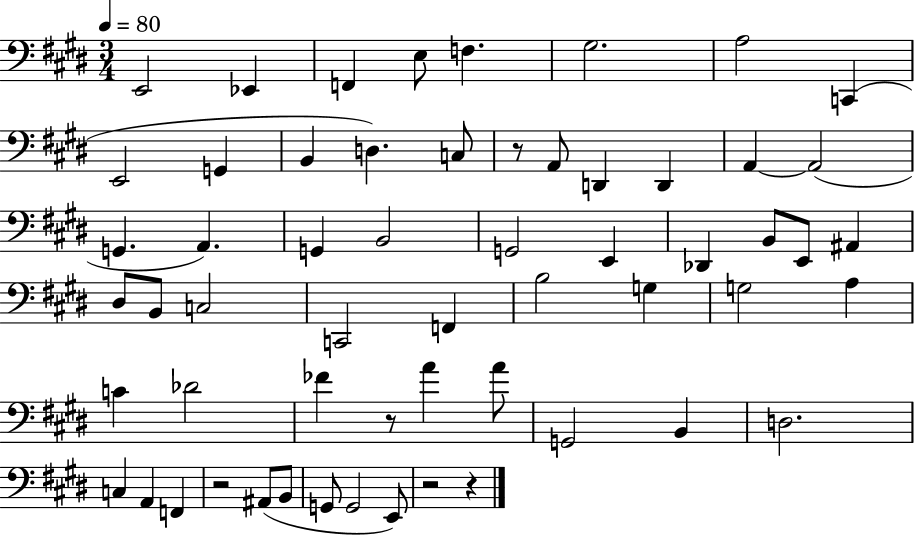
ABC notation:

X:1
T:
M:3/4
L:1/8
Q:1/4=80
K:E clef=bass
E,,4 _E,,2 | =F,,2 E, =F,3 | G,6 | A,4 (=C,,2 |
E,,4 =G,,2 | B,,2 =D,3) =C, | z A,, =D,,2 =D,,2 | A,,2- (A,,4 |
=G,,3 A,,3) | =G,,2 B,,4 | =G,,4 E,,2 | _D,,2 B,, E,, ^A,,2 |
D, B,, =C,4 | =C,,4 =F,,2 | B,4 =G,2 | =G,4 A,2 |
=C2 _D4 | _F2 z A2 A | =G,,4 B,,2 | =D,6 |
=C,2 A,,2 =F,,2 | z4 (^A,, B,, | =G,, =G,,4 E,,) | z4 z2 |]